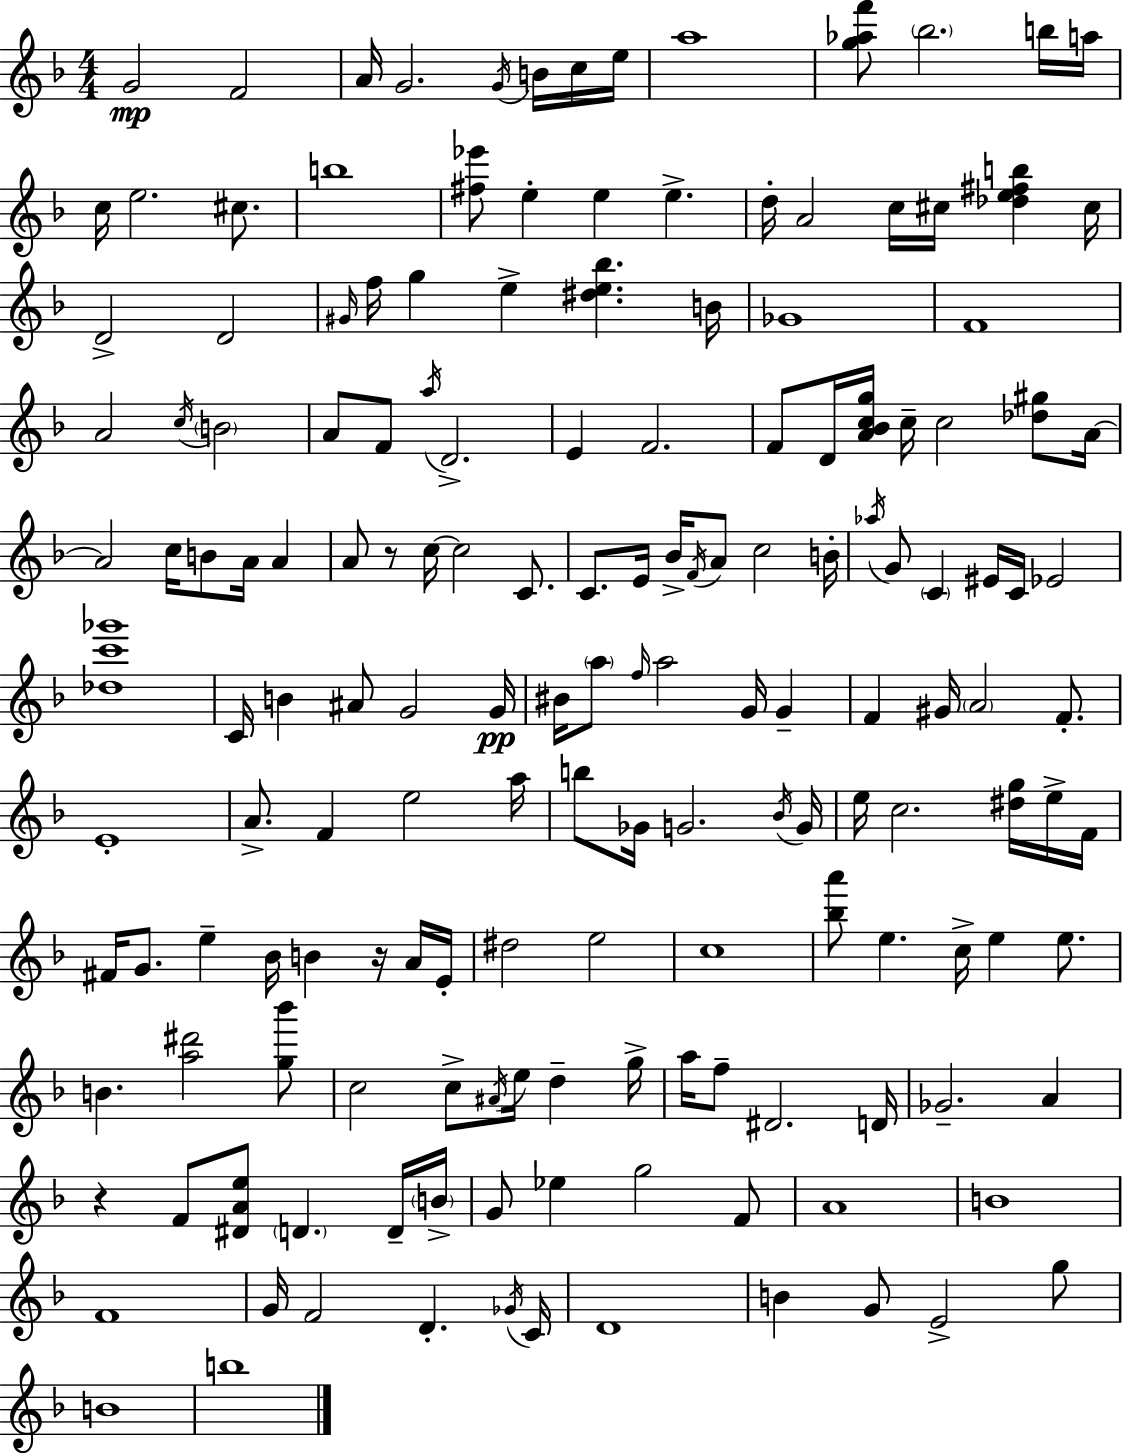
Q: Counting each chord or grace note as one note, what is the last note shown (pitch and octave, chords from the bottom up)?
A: B5